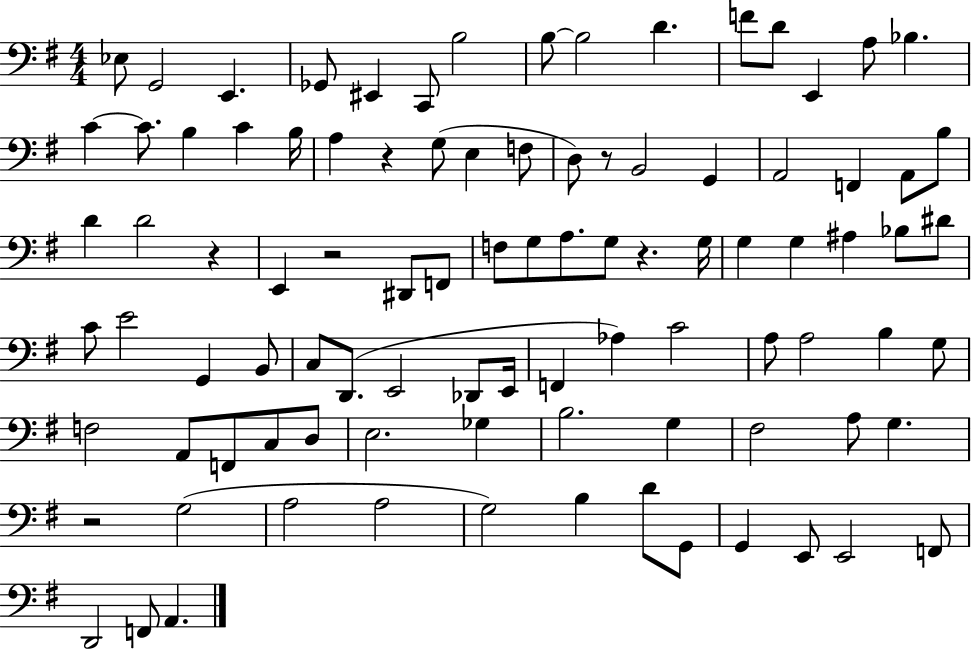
{
  \clef bass
  \numericTimeSignature
  \time 4/4
  \key g \major
  ees8 g,2 e,4. | ges,8 eis,4 c,8 b2 | b8~ b2 d'4. | f'8 d'8 e,4 a8 bes4. | \break c'4~ c'8. b4 c'4 b16 | a4 r4 g8( e4 f8 | d8) r8 b,2 g,4 | a,2 f,4 a,8 b8 | \break d'4 d'2 r4 | e,4 r2 dis,8 f,8 | f8 g8 a8. g8 r4. g16 | g4 g4 ais4 bes8 dis'8 | \break c'8 e'2 g,4 b,8 | c8 d,8.( e,2 des,8 e,16 | f,4 aes4) c'2 | a8 a2 b4 g8 | \break f2 a,8 f,8 c8 d8 | e2. ges4 | b2. g4 | fis2 a8 g4. | \break r2 g2( | a2 a2 | g2) b4 d'8 g,8 | g,4 e,8 e,2 f,8 | \break d,2 f,8 a,4. | \bar "|."
}